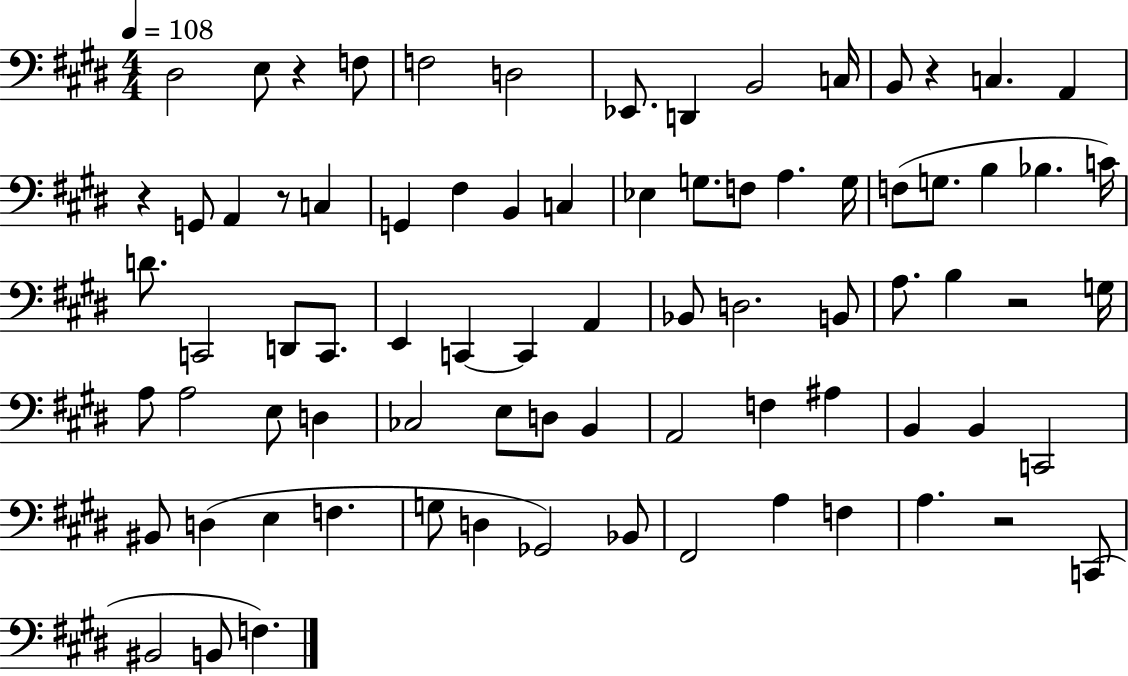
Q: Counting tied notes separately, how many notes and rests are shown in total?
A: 79